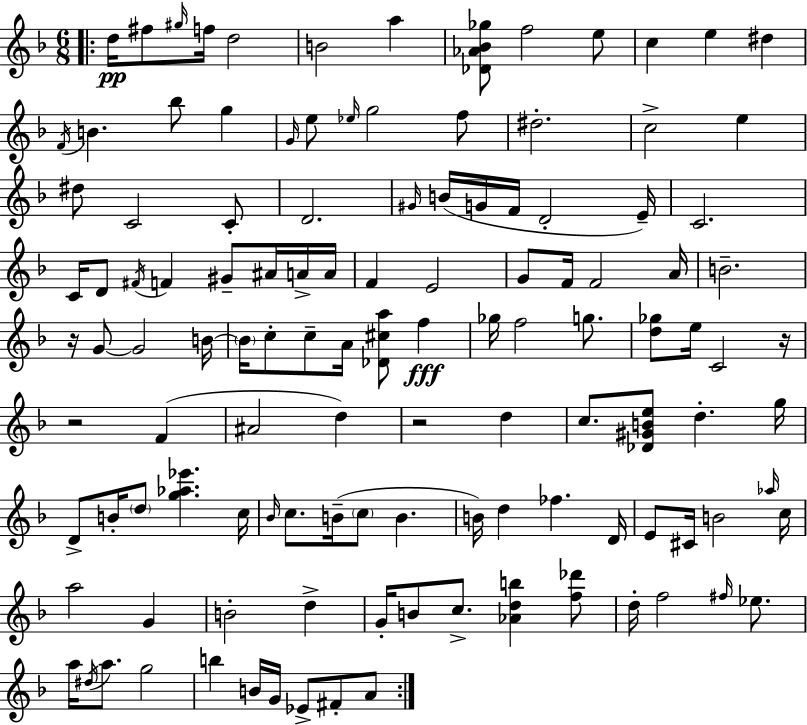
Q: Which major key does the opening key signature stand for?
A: F major